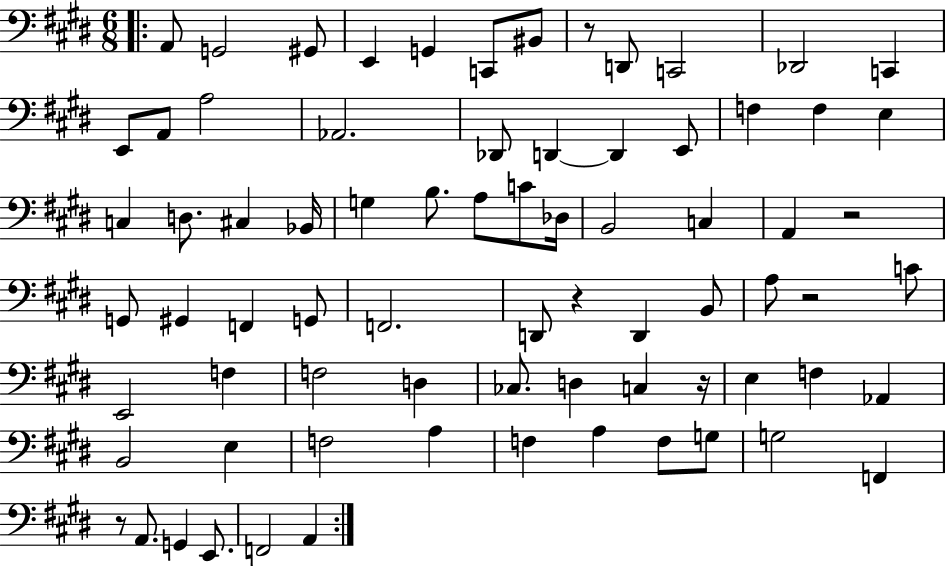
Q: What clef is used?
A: bass